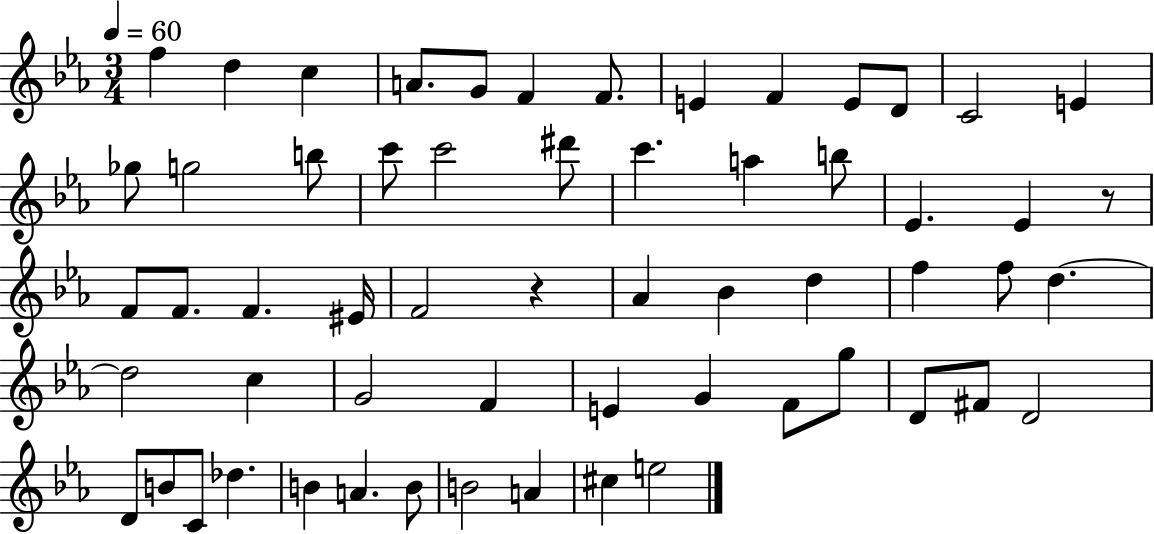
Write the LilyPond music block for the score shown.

{
  \clef treble
  \numericTimeSignature
  \time 3/4
  \key ees \major
  \tempo 4 = 60
  f''4 d''4 c''4 | a'8. g'8 f'4 f'8. | e'4 f'4 e'8 d'8 | c'2 e'4 | \break ges''8 g''2 b''8 | c'''8 c'''2 dis'''8 | c'''4. a''4 b''8 | ees'4. ees'4 r8 | \break f'8 f'8. f'4. eis'16 | f'2 r4 | aes'4 bes'4 d''4 | f''4 f''8 d''4.~ | \break d''2 c''4 | g'2 f'4 | e'4 g'4 f'8 g''8 | d'8 fis'8 d'2 | \break d'8 b'8 c'8 des''4. | b'4 a'4. b'8 | b'2 a'4 | cis''4 e''2 | \break \bar "|."
}